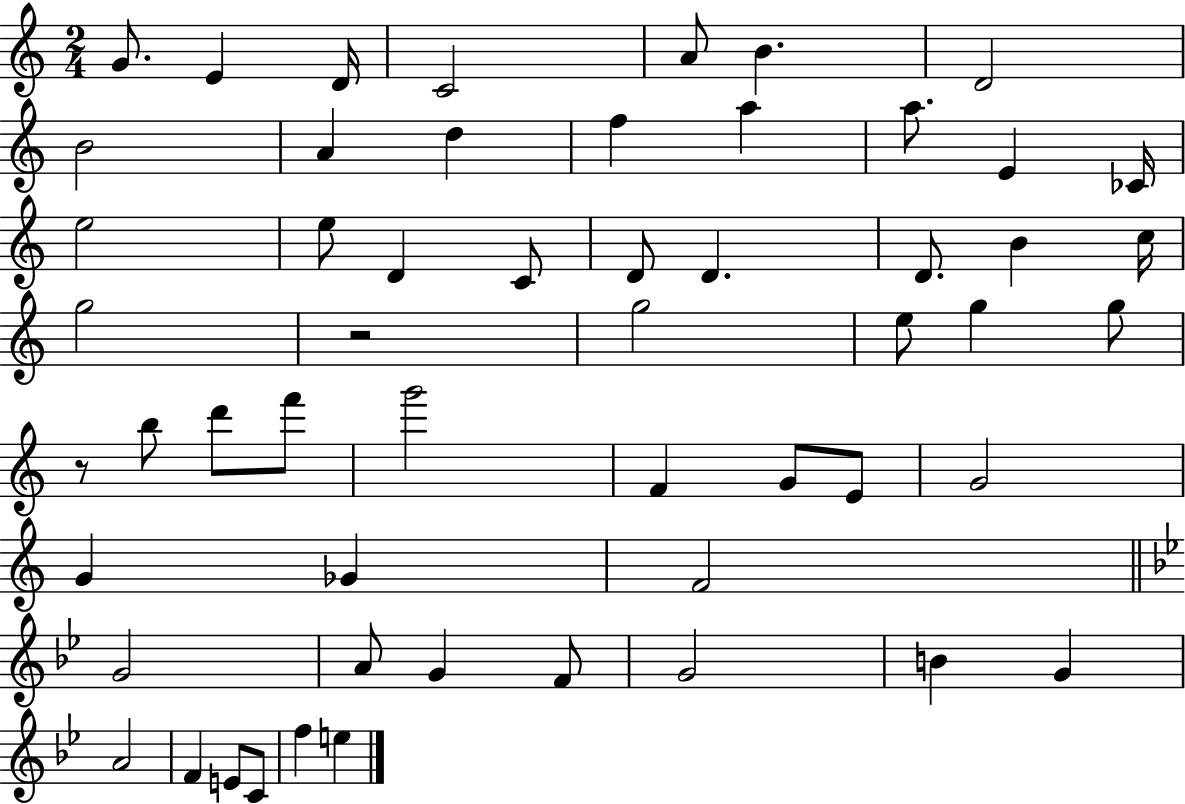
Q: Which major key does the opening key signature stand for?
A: C major